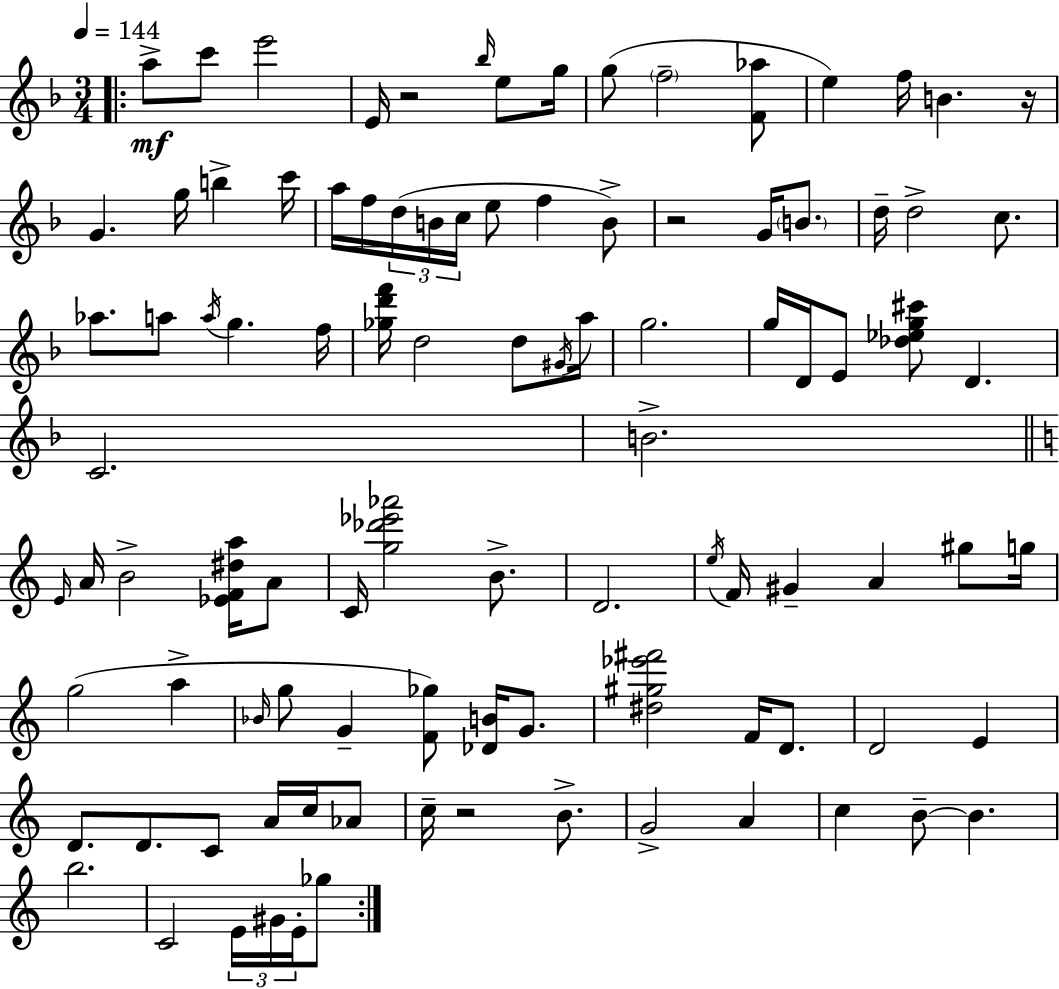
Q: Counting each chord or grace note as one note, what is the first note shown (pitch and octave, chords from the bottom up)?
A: A5